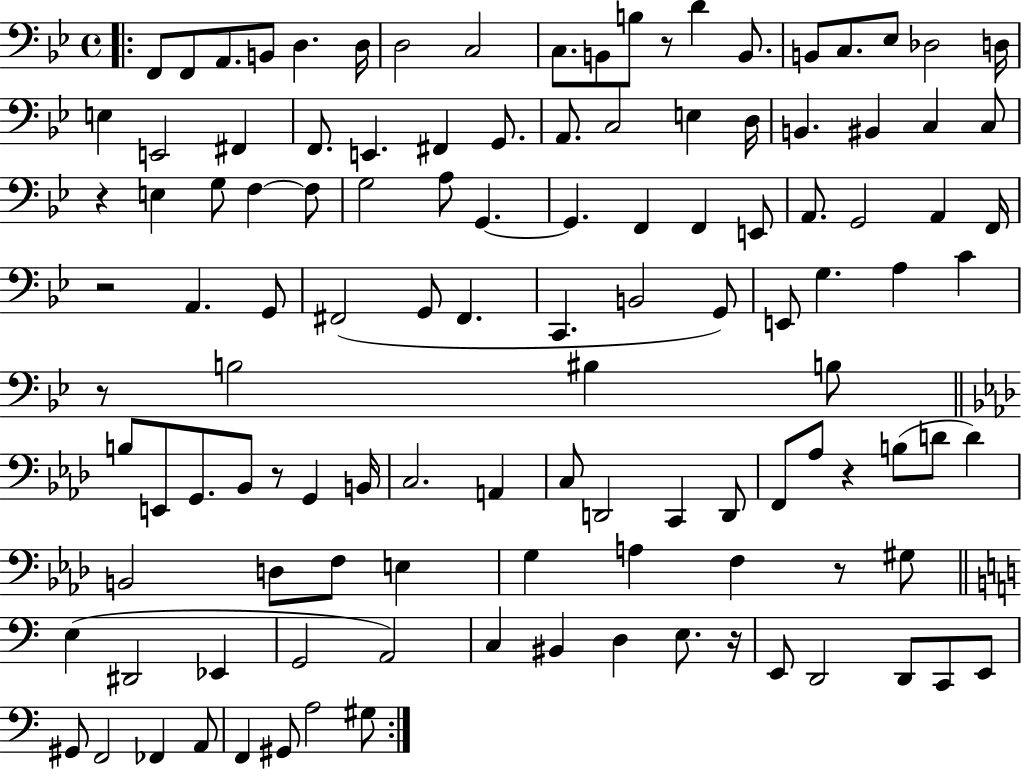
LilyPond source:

{
  \clef bass
  \time 4/4
  \defaultTimeSignature
  \key bes \major
  \repeat volta 2 { \bar ".|:" f,8 f,8 a,8. b,8 d4. d16 | d2 c2 | c8. b,8 b8 r8 d'4 b,8. | b,8 c8. ees8 des2 d16 | \break e4 e,2 fis,4 | f,8. e,4. fis,4 g,8. | a,8. c2 e4 d16 | b,4. bis,4 c4 c8 | \break r4 e4 g8 f4~ f8 | g2 a8 g,4.~ | g,4. f,4 f,4 e,8 | a,8. g,2 a,4 f,16 | \break r2 a,4. g,8 | fis,2( g,8 fis,4. | c,4. b,2 g,8) | e,8 g4. a4 c'4 | \break r8 b2 bis4 b8 | \bar "||" \break \key aes \major b8 e,8 g,8. bes,8 r8 g,4 b,16 | c2. a,4 | c8 d,2 c,4 d,8 | f,8 aes8 r4 b8( d'8 d'4) | \break b,2 d8 f8 e4 | g4 a4 f4 r8 gis8 | \bar "||" \break \key a \minor e4( dis,2 ees,4 | g,2 a,2) | c4 bis,4 d4 e8. r16 | e,8 d,2 d,8 c,8 e,8 | \break gis,8 f,2 fes,4 a,8 | f,4 gis,8 a2 gis8 | }
}